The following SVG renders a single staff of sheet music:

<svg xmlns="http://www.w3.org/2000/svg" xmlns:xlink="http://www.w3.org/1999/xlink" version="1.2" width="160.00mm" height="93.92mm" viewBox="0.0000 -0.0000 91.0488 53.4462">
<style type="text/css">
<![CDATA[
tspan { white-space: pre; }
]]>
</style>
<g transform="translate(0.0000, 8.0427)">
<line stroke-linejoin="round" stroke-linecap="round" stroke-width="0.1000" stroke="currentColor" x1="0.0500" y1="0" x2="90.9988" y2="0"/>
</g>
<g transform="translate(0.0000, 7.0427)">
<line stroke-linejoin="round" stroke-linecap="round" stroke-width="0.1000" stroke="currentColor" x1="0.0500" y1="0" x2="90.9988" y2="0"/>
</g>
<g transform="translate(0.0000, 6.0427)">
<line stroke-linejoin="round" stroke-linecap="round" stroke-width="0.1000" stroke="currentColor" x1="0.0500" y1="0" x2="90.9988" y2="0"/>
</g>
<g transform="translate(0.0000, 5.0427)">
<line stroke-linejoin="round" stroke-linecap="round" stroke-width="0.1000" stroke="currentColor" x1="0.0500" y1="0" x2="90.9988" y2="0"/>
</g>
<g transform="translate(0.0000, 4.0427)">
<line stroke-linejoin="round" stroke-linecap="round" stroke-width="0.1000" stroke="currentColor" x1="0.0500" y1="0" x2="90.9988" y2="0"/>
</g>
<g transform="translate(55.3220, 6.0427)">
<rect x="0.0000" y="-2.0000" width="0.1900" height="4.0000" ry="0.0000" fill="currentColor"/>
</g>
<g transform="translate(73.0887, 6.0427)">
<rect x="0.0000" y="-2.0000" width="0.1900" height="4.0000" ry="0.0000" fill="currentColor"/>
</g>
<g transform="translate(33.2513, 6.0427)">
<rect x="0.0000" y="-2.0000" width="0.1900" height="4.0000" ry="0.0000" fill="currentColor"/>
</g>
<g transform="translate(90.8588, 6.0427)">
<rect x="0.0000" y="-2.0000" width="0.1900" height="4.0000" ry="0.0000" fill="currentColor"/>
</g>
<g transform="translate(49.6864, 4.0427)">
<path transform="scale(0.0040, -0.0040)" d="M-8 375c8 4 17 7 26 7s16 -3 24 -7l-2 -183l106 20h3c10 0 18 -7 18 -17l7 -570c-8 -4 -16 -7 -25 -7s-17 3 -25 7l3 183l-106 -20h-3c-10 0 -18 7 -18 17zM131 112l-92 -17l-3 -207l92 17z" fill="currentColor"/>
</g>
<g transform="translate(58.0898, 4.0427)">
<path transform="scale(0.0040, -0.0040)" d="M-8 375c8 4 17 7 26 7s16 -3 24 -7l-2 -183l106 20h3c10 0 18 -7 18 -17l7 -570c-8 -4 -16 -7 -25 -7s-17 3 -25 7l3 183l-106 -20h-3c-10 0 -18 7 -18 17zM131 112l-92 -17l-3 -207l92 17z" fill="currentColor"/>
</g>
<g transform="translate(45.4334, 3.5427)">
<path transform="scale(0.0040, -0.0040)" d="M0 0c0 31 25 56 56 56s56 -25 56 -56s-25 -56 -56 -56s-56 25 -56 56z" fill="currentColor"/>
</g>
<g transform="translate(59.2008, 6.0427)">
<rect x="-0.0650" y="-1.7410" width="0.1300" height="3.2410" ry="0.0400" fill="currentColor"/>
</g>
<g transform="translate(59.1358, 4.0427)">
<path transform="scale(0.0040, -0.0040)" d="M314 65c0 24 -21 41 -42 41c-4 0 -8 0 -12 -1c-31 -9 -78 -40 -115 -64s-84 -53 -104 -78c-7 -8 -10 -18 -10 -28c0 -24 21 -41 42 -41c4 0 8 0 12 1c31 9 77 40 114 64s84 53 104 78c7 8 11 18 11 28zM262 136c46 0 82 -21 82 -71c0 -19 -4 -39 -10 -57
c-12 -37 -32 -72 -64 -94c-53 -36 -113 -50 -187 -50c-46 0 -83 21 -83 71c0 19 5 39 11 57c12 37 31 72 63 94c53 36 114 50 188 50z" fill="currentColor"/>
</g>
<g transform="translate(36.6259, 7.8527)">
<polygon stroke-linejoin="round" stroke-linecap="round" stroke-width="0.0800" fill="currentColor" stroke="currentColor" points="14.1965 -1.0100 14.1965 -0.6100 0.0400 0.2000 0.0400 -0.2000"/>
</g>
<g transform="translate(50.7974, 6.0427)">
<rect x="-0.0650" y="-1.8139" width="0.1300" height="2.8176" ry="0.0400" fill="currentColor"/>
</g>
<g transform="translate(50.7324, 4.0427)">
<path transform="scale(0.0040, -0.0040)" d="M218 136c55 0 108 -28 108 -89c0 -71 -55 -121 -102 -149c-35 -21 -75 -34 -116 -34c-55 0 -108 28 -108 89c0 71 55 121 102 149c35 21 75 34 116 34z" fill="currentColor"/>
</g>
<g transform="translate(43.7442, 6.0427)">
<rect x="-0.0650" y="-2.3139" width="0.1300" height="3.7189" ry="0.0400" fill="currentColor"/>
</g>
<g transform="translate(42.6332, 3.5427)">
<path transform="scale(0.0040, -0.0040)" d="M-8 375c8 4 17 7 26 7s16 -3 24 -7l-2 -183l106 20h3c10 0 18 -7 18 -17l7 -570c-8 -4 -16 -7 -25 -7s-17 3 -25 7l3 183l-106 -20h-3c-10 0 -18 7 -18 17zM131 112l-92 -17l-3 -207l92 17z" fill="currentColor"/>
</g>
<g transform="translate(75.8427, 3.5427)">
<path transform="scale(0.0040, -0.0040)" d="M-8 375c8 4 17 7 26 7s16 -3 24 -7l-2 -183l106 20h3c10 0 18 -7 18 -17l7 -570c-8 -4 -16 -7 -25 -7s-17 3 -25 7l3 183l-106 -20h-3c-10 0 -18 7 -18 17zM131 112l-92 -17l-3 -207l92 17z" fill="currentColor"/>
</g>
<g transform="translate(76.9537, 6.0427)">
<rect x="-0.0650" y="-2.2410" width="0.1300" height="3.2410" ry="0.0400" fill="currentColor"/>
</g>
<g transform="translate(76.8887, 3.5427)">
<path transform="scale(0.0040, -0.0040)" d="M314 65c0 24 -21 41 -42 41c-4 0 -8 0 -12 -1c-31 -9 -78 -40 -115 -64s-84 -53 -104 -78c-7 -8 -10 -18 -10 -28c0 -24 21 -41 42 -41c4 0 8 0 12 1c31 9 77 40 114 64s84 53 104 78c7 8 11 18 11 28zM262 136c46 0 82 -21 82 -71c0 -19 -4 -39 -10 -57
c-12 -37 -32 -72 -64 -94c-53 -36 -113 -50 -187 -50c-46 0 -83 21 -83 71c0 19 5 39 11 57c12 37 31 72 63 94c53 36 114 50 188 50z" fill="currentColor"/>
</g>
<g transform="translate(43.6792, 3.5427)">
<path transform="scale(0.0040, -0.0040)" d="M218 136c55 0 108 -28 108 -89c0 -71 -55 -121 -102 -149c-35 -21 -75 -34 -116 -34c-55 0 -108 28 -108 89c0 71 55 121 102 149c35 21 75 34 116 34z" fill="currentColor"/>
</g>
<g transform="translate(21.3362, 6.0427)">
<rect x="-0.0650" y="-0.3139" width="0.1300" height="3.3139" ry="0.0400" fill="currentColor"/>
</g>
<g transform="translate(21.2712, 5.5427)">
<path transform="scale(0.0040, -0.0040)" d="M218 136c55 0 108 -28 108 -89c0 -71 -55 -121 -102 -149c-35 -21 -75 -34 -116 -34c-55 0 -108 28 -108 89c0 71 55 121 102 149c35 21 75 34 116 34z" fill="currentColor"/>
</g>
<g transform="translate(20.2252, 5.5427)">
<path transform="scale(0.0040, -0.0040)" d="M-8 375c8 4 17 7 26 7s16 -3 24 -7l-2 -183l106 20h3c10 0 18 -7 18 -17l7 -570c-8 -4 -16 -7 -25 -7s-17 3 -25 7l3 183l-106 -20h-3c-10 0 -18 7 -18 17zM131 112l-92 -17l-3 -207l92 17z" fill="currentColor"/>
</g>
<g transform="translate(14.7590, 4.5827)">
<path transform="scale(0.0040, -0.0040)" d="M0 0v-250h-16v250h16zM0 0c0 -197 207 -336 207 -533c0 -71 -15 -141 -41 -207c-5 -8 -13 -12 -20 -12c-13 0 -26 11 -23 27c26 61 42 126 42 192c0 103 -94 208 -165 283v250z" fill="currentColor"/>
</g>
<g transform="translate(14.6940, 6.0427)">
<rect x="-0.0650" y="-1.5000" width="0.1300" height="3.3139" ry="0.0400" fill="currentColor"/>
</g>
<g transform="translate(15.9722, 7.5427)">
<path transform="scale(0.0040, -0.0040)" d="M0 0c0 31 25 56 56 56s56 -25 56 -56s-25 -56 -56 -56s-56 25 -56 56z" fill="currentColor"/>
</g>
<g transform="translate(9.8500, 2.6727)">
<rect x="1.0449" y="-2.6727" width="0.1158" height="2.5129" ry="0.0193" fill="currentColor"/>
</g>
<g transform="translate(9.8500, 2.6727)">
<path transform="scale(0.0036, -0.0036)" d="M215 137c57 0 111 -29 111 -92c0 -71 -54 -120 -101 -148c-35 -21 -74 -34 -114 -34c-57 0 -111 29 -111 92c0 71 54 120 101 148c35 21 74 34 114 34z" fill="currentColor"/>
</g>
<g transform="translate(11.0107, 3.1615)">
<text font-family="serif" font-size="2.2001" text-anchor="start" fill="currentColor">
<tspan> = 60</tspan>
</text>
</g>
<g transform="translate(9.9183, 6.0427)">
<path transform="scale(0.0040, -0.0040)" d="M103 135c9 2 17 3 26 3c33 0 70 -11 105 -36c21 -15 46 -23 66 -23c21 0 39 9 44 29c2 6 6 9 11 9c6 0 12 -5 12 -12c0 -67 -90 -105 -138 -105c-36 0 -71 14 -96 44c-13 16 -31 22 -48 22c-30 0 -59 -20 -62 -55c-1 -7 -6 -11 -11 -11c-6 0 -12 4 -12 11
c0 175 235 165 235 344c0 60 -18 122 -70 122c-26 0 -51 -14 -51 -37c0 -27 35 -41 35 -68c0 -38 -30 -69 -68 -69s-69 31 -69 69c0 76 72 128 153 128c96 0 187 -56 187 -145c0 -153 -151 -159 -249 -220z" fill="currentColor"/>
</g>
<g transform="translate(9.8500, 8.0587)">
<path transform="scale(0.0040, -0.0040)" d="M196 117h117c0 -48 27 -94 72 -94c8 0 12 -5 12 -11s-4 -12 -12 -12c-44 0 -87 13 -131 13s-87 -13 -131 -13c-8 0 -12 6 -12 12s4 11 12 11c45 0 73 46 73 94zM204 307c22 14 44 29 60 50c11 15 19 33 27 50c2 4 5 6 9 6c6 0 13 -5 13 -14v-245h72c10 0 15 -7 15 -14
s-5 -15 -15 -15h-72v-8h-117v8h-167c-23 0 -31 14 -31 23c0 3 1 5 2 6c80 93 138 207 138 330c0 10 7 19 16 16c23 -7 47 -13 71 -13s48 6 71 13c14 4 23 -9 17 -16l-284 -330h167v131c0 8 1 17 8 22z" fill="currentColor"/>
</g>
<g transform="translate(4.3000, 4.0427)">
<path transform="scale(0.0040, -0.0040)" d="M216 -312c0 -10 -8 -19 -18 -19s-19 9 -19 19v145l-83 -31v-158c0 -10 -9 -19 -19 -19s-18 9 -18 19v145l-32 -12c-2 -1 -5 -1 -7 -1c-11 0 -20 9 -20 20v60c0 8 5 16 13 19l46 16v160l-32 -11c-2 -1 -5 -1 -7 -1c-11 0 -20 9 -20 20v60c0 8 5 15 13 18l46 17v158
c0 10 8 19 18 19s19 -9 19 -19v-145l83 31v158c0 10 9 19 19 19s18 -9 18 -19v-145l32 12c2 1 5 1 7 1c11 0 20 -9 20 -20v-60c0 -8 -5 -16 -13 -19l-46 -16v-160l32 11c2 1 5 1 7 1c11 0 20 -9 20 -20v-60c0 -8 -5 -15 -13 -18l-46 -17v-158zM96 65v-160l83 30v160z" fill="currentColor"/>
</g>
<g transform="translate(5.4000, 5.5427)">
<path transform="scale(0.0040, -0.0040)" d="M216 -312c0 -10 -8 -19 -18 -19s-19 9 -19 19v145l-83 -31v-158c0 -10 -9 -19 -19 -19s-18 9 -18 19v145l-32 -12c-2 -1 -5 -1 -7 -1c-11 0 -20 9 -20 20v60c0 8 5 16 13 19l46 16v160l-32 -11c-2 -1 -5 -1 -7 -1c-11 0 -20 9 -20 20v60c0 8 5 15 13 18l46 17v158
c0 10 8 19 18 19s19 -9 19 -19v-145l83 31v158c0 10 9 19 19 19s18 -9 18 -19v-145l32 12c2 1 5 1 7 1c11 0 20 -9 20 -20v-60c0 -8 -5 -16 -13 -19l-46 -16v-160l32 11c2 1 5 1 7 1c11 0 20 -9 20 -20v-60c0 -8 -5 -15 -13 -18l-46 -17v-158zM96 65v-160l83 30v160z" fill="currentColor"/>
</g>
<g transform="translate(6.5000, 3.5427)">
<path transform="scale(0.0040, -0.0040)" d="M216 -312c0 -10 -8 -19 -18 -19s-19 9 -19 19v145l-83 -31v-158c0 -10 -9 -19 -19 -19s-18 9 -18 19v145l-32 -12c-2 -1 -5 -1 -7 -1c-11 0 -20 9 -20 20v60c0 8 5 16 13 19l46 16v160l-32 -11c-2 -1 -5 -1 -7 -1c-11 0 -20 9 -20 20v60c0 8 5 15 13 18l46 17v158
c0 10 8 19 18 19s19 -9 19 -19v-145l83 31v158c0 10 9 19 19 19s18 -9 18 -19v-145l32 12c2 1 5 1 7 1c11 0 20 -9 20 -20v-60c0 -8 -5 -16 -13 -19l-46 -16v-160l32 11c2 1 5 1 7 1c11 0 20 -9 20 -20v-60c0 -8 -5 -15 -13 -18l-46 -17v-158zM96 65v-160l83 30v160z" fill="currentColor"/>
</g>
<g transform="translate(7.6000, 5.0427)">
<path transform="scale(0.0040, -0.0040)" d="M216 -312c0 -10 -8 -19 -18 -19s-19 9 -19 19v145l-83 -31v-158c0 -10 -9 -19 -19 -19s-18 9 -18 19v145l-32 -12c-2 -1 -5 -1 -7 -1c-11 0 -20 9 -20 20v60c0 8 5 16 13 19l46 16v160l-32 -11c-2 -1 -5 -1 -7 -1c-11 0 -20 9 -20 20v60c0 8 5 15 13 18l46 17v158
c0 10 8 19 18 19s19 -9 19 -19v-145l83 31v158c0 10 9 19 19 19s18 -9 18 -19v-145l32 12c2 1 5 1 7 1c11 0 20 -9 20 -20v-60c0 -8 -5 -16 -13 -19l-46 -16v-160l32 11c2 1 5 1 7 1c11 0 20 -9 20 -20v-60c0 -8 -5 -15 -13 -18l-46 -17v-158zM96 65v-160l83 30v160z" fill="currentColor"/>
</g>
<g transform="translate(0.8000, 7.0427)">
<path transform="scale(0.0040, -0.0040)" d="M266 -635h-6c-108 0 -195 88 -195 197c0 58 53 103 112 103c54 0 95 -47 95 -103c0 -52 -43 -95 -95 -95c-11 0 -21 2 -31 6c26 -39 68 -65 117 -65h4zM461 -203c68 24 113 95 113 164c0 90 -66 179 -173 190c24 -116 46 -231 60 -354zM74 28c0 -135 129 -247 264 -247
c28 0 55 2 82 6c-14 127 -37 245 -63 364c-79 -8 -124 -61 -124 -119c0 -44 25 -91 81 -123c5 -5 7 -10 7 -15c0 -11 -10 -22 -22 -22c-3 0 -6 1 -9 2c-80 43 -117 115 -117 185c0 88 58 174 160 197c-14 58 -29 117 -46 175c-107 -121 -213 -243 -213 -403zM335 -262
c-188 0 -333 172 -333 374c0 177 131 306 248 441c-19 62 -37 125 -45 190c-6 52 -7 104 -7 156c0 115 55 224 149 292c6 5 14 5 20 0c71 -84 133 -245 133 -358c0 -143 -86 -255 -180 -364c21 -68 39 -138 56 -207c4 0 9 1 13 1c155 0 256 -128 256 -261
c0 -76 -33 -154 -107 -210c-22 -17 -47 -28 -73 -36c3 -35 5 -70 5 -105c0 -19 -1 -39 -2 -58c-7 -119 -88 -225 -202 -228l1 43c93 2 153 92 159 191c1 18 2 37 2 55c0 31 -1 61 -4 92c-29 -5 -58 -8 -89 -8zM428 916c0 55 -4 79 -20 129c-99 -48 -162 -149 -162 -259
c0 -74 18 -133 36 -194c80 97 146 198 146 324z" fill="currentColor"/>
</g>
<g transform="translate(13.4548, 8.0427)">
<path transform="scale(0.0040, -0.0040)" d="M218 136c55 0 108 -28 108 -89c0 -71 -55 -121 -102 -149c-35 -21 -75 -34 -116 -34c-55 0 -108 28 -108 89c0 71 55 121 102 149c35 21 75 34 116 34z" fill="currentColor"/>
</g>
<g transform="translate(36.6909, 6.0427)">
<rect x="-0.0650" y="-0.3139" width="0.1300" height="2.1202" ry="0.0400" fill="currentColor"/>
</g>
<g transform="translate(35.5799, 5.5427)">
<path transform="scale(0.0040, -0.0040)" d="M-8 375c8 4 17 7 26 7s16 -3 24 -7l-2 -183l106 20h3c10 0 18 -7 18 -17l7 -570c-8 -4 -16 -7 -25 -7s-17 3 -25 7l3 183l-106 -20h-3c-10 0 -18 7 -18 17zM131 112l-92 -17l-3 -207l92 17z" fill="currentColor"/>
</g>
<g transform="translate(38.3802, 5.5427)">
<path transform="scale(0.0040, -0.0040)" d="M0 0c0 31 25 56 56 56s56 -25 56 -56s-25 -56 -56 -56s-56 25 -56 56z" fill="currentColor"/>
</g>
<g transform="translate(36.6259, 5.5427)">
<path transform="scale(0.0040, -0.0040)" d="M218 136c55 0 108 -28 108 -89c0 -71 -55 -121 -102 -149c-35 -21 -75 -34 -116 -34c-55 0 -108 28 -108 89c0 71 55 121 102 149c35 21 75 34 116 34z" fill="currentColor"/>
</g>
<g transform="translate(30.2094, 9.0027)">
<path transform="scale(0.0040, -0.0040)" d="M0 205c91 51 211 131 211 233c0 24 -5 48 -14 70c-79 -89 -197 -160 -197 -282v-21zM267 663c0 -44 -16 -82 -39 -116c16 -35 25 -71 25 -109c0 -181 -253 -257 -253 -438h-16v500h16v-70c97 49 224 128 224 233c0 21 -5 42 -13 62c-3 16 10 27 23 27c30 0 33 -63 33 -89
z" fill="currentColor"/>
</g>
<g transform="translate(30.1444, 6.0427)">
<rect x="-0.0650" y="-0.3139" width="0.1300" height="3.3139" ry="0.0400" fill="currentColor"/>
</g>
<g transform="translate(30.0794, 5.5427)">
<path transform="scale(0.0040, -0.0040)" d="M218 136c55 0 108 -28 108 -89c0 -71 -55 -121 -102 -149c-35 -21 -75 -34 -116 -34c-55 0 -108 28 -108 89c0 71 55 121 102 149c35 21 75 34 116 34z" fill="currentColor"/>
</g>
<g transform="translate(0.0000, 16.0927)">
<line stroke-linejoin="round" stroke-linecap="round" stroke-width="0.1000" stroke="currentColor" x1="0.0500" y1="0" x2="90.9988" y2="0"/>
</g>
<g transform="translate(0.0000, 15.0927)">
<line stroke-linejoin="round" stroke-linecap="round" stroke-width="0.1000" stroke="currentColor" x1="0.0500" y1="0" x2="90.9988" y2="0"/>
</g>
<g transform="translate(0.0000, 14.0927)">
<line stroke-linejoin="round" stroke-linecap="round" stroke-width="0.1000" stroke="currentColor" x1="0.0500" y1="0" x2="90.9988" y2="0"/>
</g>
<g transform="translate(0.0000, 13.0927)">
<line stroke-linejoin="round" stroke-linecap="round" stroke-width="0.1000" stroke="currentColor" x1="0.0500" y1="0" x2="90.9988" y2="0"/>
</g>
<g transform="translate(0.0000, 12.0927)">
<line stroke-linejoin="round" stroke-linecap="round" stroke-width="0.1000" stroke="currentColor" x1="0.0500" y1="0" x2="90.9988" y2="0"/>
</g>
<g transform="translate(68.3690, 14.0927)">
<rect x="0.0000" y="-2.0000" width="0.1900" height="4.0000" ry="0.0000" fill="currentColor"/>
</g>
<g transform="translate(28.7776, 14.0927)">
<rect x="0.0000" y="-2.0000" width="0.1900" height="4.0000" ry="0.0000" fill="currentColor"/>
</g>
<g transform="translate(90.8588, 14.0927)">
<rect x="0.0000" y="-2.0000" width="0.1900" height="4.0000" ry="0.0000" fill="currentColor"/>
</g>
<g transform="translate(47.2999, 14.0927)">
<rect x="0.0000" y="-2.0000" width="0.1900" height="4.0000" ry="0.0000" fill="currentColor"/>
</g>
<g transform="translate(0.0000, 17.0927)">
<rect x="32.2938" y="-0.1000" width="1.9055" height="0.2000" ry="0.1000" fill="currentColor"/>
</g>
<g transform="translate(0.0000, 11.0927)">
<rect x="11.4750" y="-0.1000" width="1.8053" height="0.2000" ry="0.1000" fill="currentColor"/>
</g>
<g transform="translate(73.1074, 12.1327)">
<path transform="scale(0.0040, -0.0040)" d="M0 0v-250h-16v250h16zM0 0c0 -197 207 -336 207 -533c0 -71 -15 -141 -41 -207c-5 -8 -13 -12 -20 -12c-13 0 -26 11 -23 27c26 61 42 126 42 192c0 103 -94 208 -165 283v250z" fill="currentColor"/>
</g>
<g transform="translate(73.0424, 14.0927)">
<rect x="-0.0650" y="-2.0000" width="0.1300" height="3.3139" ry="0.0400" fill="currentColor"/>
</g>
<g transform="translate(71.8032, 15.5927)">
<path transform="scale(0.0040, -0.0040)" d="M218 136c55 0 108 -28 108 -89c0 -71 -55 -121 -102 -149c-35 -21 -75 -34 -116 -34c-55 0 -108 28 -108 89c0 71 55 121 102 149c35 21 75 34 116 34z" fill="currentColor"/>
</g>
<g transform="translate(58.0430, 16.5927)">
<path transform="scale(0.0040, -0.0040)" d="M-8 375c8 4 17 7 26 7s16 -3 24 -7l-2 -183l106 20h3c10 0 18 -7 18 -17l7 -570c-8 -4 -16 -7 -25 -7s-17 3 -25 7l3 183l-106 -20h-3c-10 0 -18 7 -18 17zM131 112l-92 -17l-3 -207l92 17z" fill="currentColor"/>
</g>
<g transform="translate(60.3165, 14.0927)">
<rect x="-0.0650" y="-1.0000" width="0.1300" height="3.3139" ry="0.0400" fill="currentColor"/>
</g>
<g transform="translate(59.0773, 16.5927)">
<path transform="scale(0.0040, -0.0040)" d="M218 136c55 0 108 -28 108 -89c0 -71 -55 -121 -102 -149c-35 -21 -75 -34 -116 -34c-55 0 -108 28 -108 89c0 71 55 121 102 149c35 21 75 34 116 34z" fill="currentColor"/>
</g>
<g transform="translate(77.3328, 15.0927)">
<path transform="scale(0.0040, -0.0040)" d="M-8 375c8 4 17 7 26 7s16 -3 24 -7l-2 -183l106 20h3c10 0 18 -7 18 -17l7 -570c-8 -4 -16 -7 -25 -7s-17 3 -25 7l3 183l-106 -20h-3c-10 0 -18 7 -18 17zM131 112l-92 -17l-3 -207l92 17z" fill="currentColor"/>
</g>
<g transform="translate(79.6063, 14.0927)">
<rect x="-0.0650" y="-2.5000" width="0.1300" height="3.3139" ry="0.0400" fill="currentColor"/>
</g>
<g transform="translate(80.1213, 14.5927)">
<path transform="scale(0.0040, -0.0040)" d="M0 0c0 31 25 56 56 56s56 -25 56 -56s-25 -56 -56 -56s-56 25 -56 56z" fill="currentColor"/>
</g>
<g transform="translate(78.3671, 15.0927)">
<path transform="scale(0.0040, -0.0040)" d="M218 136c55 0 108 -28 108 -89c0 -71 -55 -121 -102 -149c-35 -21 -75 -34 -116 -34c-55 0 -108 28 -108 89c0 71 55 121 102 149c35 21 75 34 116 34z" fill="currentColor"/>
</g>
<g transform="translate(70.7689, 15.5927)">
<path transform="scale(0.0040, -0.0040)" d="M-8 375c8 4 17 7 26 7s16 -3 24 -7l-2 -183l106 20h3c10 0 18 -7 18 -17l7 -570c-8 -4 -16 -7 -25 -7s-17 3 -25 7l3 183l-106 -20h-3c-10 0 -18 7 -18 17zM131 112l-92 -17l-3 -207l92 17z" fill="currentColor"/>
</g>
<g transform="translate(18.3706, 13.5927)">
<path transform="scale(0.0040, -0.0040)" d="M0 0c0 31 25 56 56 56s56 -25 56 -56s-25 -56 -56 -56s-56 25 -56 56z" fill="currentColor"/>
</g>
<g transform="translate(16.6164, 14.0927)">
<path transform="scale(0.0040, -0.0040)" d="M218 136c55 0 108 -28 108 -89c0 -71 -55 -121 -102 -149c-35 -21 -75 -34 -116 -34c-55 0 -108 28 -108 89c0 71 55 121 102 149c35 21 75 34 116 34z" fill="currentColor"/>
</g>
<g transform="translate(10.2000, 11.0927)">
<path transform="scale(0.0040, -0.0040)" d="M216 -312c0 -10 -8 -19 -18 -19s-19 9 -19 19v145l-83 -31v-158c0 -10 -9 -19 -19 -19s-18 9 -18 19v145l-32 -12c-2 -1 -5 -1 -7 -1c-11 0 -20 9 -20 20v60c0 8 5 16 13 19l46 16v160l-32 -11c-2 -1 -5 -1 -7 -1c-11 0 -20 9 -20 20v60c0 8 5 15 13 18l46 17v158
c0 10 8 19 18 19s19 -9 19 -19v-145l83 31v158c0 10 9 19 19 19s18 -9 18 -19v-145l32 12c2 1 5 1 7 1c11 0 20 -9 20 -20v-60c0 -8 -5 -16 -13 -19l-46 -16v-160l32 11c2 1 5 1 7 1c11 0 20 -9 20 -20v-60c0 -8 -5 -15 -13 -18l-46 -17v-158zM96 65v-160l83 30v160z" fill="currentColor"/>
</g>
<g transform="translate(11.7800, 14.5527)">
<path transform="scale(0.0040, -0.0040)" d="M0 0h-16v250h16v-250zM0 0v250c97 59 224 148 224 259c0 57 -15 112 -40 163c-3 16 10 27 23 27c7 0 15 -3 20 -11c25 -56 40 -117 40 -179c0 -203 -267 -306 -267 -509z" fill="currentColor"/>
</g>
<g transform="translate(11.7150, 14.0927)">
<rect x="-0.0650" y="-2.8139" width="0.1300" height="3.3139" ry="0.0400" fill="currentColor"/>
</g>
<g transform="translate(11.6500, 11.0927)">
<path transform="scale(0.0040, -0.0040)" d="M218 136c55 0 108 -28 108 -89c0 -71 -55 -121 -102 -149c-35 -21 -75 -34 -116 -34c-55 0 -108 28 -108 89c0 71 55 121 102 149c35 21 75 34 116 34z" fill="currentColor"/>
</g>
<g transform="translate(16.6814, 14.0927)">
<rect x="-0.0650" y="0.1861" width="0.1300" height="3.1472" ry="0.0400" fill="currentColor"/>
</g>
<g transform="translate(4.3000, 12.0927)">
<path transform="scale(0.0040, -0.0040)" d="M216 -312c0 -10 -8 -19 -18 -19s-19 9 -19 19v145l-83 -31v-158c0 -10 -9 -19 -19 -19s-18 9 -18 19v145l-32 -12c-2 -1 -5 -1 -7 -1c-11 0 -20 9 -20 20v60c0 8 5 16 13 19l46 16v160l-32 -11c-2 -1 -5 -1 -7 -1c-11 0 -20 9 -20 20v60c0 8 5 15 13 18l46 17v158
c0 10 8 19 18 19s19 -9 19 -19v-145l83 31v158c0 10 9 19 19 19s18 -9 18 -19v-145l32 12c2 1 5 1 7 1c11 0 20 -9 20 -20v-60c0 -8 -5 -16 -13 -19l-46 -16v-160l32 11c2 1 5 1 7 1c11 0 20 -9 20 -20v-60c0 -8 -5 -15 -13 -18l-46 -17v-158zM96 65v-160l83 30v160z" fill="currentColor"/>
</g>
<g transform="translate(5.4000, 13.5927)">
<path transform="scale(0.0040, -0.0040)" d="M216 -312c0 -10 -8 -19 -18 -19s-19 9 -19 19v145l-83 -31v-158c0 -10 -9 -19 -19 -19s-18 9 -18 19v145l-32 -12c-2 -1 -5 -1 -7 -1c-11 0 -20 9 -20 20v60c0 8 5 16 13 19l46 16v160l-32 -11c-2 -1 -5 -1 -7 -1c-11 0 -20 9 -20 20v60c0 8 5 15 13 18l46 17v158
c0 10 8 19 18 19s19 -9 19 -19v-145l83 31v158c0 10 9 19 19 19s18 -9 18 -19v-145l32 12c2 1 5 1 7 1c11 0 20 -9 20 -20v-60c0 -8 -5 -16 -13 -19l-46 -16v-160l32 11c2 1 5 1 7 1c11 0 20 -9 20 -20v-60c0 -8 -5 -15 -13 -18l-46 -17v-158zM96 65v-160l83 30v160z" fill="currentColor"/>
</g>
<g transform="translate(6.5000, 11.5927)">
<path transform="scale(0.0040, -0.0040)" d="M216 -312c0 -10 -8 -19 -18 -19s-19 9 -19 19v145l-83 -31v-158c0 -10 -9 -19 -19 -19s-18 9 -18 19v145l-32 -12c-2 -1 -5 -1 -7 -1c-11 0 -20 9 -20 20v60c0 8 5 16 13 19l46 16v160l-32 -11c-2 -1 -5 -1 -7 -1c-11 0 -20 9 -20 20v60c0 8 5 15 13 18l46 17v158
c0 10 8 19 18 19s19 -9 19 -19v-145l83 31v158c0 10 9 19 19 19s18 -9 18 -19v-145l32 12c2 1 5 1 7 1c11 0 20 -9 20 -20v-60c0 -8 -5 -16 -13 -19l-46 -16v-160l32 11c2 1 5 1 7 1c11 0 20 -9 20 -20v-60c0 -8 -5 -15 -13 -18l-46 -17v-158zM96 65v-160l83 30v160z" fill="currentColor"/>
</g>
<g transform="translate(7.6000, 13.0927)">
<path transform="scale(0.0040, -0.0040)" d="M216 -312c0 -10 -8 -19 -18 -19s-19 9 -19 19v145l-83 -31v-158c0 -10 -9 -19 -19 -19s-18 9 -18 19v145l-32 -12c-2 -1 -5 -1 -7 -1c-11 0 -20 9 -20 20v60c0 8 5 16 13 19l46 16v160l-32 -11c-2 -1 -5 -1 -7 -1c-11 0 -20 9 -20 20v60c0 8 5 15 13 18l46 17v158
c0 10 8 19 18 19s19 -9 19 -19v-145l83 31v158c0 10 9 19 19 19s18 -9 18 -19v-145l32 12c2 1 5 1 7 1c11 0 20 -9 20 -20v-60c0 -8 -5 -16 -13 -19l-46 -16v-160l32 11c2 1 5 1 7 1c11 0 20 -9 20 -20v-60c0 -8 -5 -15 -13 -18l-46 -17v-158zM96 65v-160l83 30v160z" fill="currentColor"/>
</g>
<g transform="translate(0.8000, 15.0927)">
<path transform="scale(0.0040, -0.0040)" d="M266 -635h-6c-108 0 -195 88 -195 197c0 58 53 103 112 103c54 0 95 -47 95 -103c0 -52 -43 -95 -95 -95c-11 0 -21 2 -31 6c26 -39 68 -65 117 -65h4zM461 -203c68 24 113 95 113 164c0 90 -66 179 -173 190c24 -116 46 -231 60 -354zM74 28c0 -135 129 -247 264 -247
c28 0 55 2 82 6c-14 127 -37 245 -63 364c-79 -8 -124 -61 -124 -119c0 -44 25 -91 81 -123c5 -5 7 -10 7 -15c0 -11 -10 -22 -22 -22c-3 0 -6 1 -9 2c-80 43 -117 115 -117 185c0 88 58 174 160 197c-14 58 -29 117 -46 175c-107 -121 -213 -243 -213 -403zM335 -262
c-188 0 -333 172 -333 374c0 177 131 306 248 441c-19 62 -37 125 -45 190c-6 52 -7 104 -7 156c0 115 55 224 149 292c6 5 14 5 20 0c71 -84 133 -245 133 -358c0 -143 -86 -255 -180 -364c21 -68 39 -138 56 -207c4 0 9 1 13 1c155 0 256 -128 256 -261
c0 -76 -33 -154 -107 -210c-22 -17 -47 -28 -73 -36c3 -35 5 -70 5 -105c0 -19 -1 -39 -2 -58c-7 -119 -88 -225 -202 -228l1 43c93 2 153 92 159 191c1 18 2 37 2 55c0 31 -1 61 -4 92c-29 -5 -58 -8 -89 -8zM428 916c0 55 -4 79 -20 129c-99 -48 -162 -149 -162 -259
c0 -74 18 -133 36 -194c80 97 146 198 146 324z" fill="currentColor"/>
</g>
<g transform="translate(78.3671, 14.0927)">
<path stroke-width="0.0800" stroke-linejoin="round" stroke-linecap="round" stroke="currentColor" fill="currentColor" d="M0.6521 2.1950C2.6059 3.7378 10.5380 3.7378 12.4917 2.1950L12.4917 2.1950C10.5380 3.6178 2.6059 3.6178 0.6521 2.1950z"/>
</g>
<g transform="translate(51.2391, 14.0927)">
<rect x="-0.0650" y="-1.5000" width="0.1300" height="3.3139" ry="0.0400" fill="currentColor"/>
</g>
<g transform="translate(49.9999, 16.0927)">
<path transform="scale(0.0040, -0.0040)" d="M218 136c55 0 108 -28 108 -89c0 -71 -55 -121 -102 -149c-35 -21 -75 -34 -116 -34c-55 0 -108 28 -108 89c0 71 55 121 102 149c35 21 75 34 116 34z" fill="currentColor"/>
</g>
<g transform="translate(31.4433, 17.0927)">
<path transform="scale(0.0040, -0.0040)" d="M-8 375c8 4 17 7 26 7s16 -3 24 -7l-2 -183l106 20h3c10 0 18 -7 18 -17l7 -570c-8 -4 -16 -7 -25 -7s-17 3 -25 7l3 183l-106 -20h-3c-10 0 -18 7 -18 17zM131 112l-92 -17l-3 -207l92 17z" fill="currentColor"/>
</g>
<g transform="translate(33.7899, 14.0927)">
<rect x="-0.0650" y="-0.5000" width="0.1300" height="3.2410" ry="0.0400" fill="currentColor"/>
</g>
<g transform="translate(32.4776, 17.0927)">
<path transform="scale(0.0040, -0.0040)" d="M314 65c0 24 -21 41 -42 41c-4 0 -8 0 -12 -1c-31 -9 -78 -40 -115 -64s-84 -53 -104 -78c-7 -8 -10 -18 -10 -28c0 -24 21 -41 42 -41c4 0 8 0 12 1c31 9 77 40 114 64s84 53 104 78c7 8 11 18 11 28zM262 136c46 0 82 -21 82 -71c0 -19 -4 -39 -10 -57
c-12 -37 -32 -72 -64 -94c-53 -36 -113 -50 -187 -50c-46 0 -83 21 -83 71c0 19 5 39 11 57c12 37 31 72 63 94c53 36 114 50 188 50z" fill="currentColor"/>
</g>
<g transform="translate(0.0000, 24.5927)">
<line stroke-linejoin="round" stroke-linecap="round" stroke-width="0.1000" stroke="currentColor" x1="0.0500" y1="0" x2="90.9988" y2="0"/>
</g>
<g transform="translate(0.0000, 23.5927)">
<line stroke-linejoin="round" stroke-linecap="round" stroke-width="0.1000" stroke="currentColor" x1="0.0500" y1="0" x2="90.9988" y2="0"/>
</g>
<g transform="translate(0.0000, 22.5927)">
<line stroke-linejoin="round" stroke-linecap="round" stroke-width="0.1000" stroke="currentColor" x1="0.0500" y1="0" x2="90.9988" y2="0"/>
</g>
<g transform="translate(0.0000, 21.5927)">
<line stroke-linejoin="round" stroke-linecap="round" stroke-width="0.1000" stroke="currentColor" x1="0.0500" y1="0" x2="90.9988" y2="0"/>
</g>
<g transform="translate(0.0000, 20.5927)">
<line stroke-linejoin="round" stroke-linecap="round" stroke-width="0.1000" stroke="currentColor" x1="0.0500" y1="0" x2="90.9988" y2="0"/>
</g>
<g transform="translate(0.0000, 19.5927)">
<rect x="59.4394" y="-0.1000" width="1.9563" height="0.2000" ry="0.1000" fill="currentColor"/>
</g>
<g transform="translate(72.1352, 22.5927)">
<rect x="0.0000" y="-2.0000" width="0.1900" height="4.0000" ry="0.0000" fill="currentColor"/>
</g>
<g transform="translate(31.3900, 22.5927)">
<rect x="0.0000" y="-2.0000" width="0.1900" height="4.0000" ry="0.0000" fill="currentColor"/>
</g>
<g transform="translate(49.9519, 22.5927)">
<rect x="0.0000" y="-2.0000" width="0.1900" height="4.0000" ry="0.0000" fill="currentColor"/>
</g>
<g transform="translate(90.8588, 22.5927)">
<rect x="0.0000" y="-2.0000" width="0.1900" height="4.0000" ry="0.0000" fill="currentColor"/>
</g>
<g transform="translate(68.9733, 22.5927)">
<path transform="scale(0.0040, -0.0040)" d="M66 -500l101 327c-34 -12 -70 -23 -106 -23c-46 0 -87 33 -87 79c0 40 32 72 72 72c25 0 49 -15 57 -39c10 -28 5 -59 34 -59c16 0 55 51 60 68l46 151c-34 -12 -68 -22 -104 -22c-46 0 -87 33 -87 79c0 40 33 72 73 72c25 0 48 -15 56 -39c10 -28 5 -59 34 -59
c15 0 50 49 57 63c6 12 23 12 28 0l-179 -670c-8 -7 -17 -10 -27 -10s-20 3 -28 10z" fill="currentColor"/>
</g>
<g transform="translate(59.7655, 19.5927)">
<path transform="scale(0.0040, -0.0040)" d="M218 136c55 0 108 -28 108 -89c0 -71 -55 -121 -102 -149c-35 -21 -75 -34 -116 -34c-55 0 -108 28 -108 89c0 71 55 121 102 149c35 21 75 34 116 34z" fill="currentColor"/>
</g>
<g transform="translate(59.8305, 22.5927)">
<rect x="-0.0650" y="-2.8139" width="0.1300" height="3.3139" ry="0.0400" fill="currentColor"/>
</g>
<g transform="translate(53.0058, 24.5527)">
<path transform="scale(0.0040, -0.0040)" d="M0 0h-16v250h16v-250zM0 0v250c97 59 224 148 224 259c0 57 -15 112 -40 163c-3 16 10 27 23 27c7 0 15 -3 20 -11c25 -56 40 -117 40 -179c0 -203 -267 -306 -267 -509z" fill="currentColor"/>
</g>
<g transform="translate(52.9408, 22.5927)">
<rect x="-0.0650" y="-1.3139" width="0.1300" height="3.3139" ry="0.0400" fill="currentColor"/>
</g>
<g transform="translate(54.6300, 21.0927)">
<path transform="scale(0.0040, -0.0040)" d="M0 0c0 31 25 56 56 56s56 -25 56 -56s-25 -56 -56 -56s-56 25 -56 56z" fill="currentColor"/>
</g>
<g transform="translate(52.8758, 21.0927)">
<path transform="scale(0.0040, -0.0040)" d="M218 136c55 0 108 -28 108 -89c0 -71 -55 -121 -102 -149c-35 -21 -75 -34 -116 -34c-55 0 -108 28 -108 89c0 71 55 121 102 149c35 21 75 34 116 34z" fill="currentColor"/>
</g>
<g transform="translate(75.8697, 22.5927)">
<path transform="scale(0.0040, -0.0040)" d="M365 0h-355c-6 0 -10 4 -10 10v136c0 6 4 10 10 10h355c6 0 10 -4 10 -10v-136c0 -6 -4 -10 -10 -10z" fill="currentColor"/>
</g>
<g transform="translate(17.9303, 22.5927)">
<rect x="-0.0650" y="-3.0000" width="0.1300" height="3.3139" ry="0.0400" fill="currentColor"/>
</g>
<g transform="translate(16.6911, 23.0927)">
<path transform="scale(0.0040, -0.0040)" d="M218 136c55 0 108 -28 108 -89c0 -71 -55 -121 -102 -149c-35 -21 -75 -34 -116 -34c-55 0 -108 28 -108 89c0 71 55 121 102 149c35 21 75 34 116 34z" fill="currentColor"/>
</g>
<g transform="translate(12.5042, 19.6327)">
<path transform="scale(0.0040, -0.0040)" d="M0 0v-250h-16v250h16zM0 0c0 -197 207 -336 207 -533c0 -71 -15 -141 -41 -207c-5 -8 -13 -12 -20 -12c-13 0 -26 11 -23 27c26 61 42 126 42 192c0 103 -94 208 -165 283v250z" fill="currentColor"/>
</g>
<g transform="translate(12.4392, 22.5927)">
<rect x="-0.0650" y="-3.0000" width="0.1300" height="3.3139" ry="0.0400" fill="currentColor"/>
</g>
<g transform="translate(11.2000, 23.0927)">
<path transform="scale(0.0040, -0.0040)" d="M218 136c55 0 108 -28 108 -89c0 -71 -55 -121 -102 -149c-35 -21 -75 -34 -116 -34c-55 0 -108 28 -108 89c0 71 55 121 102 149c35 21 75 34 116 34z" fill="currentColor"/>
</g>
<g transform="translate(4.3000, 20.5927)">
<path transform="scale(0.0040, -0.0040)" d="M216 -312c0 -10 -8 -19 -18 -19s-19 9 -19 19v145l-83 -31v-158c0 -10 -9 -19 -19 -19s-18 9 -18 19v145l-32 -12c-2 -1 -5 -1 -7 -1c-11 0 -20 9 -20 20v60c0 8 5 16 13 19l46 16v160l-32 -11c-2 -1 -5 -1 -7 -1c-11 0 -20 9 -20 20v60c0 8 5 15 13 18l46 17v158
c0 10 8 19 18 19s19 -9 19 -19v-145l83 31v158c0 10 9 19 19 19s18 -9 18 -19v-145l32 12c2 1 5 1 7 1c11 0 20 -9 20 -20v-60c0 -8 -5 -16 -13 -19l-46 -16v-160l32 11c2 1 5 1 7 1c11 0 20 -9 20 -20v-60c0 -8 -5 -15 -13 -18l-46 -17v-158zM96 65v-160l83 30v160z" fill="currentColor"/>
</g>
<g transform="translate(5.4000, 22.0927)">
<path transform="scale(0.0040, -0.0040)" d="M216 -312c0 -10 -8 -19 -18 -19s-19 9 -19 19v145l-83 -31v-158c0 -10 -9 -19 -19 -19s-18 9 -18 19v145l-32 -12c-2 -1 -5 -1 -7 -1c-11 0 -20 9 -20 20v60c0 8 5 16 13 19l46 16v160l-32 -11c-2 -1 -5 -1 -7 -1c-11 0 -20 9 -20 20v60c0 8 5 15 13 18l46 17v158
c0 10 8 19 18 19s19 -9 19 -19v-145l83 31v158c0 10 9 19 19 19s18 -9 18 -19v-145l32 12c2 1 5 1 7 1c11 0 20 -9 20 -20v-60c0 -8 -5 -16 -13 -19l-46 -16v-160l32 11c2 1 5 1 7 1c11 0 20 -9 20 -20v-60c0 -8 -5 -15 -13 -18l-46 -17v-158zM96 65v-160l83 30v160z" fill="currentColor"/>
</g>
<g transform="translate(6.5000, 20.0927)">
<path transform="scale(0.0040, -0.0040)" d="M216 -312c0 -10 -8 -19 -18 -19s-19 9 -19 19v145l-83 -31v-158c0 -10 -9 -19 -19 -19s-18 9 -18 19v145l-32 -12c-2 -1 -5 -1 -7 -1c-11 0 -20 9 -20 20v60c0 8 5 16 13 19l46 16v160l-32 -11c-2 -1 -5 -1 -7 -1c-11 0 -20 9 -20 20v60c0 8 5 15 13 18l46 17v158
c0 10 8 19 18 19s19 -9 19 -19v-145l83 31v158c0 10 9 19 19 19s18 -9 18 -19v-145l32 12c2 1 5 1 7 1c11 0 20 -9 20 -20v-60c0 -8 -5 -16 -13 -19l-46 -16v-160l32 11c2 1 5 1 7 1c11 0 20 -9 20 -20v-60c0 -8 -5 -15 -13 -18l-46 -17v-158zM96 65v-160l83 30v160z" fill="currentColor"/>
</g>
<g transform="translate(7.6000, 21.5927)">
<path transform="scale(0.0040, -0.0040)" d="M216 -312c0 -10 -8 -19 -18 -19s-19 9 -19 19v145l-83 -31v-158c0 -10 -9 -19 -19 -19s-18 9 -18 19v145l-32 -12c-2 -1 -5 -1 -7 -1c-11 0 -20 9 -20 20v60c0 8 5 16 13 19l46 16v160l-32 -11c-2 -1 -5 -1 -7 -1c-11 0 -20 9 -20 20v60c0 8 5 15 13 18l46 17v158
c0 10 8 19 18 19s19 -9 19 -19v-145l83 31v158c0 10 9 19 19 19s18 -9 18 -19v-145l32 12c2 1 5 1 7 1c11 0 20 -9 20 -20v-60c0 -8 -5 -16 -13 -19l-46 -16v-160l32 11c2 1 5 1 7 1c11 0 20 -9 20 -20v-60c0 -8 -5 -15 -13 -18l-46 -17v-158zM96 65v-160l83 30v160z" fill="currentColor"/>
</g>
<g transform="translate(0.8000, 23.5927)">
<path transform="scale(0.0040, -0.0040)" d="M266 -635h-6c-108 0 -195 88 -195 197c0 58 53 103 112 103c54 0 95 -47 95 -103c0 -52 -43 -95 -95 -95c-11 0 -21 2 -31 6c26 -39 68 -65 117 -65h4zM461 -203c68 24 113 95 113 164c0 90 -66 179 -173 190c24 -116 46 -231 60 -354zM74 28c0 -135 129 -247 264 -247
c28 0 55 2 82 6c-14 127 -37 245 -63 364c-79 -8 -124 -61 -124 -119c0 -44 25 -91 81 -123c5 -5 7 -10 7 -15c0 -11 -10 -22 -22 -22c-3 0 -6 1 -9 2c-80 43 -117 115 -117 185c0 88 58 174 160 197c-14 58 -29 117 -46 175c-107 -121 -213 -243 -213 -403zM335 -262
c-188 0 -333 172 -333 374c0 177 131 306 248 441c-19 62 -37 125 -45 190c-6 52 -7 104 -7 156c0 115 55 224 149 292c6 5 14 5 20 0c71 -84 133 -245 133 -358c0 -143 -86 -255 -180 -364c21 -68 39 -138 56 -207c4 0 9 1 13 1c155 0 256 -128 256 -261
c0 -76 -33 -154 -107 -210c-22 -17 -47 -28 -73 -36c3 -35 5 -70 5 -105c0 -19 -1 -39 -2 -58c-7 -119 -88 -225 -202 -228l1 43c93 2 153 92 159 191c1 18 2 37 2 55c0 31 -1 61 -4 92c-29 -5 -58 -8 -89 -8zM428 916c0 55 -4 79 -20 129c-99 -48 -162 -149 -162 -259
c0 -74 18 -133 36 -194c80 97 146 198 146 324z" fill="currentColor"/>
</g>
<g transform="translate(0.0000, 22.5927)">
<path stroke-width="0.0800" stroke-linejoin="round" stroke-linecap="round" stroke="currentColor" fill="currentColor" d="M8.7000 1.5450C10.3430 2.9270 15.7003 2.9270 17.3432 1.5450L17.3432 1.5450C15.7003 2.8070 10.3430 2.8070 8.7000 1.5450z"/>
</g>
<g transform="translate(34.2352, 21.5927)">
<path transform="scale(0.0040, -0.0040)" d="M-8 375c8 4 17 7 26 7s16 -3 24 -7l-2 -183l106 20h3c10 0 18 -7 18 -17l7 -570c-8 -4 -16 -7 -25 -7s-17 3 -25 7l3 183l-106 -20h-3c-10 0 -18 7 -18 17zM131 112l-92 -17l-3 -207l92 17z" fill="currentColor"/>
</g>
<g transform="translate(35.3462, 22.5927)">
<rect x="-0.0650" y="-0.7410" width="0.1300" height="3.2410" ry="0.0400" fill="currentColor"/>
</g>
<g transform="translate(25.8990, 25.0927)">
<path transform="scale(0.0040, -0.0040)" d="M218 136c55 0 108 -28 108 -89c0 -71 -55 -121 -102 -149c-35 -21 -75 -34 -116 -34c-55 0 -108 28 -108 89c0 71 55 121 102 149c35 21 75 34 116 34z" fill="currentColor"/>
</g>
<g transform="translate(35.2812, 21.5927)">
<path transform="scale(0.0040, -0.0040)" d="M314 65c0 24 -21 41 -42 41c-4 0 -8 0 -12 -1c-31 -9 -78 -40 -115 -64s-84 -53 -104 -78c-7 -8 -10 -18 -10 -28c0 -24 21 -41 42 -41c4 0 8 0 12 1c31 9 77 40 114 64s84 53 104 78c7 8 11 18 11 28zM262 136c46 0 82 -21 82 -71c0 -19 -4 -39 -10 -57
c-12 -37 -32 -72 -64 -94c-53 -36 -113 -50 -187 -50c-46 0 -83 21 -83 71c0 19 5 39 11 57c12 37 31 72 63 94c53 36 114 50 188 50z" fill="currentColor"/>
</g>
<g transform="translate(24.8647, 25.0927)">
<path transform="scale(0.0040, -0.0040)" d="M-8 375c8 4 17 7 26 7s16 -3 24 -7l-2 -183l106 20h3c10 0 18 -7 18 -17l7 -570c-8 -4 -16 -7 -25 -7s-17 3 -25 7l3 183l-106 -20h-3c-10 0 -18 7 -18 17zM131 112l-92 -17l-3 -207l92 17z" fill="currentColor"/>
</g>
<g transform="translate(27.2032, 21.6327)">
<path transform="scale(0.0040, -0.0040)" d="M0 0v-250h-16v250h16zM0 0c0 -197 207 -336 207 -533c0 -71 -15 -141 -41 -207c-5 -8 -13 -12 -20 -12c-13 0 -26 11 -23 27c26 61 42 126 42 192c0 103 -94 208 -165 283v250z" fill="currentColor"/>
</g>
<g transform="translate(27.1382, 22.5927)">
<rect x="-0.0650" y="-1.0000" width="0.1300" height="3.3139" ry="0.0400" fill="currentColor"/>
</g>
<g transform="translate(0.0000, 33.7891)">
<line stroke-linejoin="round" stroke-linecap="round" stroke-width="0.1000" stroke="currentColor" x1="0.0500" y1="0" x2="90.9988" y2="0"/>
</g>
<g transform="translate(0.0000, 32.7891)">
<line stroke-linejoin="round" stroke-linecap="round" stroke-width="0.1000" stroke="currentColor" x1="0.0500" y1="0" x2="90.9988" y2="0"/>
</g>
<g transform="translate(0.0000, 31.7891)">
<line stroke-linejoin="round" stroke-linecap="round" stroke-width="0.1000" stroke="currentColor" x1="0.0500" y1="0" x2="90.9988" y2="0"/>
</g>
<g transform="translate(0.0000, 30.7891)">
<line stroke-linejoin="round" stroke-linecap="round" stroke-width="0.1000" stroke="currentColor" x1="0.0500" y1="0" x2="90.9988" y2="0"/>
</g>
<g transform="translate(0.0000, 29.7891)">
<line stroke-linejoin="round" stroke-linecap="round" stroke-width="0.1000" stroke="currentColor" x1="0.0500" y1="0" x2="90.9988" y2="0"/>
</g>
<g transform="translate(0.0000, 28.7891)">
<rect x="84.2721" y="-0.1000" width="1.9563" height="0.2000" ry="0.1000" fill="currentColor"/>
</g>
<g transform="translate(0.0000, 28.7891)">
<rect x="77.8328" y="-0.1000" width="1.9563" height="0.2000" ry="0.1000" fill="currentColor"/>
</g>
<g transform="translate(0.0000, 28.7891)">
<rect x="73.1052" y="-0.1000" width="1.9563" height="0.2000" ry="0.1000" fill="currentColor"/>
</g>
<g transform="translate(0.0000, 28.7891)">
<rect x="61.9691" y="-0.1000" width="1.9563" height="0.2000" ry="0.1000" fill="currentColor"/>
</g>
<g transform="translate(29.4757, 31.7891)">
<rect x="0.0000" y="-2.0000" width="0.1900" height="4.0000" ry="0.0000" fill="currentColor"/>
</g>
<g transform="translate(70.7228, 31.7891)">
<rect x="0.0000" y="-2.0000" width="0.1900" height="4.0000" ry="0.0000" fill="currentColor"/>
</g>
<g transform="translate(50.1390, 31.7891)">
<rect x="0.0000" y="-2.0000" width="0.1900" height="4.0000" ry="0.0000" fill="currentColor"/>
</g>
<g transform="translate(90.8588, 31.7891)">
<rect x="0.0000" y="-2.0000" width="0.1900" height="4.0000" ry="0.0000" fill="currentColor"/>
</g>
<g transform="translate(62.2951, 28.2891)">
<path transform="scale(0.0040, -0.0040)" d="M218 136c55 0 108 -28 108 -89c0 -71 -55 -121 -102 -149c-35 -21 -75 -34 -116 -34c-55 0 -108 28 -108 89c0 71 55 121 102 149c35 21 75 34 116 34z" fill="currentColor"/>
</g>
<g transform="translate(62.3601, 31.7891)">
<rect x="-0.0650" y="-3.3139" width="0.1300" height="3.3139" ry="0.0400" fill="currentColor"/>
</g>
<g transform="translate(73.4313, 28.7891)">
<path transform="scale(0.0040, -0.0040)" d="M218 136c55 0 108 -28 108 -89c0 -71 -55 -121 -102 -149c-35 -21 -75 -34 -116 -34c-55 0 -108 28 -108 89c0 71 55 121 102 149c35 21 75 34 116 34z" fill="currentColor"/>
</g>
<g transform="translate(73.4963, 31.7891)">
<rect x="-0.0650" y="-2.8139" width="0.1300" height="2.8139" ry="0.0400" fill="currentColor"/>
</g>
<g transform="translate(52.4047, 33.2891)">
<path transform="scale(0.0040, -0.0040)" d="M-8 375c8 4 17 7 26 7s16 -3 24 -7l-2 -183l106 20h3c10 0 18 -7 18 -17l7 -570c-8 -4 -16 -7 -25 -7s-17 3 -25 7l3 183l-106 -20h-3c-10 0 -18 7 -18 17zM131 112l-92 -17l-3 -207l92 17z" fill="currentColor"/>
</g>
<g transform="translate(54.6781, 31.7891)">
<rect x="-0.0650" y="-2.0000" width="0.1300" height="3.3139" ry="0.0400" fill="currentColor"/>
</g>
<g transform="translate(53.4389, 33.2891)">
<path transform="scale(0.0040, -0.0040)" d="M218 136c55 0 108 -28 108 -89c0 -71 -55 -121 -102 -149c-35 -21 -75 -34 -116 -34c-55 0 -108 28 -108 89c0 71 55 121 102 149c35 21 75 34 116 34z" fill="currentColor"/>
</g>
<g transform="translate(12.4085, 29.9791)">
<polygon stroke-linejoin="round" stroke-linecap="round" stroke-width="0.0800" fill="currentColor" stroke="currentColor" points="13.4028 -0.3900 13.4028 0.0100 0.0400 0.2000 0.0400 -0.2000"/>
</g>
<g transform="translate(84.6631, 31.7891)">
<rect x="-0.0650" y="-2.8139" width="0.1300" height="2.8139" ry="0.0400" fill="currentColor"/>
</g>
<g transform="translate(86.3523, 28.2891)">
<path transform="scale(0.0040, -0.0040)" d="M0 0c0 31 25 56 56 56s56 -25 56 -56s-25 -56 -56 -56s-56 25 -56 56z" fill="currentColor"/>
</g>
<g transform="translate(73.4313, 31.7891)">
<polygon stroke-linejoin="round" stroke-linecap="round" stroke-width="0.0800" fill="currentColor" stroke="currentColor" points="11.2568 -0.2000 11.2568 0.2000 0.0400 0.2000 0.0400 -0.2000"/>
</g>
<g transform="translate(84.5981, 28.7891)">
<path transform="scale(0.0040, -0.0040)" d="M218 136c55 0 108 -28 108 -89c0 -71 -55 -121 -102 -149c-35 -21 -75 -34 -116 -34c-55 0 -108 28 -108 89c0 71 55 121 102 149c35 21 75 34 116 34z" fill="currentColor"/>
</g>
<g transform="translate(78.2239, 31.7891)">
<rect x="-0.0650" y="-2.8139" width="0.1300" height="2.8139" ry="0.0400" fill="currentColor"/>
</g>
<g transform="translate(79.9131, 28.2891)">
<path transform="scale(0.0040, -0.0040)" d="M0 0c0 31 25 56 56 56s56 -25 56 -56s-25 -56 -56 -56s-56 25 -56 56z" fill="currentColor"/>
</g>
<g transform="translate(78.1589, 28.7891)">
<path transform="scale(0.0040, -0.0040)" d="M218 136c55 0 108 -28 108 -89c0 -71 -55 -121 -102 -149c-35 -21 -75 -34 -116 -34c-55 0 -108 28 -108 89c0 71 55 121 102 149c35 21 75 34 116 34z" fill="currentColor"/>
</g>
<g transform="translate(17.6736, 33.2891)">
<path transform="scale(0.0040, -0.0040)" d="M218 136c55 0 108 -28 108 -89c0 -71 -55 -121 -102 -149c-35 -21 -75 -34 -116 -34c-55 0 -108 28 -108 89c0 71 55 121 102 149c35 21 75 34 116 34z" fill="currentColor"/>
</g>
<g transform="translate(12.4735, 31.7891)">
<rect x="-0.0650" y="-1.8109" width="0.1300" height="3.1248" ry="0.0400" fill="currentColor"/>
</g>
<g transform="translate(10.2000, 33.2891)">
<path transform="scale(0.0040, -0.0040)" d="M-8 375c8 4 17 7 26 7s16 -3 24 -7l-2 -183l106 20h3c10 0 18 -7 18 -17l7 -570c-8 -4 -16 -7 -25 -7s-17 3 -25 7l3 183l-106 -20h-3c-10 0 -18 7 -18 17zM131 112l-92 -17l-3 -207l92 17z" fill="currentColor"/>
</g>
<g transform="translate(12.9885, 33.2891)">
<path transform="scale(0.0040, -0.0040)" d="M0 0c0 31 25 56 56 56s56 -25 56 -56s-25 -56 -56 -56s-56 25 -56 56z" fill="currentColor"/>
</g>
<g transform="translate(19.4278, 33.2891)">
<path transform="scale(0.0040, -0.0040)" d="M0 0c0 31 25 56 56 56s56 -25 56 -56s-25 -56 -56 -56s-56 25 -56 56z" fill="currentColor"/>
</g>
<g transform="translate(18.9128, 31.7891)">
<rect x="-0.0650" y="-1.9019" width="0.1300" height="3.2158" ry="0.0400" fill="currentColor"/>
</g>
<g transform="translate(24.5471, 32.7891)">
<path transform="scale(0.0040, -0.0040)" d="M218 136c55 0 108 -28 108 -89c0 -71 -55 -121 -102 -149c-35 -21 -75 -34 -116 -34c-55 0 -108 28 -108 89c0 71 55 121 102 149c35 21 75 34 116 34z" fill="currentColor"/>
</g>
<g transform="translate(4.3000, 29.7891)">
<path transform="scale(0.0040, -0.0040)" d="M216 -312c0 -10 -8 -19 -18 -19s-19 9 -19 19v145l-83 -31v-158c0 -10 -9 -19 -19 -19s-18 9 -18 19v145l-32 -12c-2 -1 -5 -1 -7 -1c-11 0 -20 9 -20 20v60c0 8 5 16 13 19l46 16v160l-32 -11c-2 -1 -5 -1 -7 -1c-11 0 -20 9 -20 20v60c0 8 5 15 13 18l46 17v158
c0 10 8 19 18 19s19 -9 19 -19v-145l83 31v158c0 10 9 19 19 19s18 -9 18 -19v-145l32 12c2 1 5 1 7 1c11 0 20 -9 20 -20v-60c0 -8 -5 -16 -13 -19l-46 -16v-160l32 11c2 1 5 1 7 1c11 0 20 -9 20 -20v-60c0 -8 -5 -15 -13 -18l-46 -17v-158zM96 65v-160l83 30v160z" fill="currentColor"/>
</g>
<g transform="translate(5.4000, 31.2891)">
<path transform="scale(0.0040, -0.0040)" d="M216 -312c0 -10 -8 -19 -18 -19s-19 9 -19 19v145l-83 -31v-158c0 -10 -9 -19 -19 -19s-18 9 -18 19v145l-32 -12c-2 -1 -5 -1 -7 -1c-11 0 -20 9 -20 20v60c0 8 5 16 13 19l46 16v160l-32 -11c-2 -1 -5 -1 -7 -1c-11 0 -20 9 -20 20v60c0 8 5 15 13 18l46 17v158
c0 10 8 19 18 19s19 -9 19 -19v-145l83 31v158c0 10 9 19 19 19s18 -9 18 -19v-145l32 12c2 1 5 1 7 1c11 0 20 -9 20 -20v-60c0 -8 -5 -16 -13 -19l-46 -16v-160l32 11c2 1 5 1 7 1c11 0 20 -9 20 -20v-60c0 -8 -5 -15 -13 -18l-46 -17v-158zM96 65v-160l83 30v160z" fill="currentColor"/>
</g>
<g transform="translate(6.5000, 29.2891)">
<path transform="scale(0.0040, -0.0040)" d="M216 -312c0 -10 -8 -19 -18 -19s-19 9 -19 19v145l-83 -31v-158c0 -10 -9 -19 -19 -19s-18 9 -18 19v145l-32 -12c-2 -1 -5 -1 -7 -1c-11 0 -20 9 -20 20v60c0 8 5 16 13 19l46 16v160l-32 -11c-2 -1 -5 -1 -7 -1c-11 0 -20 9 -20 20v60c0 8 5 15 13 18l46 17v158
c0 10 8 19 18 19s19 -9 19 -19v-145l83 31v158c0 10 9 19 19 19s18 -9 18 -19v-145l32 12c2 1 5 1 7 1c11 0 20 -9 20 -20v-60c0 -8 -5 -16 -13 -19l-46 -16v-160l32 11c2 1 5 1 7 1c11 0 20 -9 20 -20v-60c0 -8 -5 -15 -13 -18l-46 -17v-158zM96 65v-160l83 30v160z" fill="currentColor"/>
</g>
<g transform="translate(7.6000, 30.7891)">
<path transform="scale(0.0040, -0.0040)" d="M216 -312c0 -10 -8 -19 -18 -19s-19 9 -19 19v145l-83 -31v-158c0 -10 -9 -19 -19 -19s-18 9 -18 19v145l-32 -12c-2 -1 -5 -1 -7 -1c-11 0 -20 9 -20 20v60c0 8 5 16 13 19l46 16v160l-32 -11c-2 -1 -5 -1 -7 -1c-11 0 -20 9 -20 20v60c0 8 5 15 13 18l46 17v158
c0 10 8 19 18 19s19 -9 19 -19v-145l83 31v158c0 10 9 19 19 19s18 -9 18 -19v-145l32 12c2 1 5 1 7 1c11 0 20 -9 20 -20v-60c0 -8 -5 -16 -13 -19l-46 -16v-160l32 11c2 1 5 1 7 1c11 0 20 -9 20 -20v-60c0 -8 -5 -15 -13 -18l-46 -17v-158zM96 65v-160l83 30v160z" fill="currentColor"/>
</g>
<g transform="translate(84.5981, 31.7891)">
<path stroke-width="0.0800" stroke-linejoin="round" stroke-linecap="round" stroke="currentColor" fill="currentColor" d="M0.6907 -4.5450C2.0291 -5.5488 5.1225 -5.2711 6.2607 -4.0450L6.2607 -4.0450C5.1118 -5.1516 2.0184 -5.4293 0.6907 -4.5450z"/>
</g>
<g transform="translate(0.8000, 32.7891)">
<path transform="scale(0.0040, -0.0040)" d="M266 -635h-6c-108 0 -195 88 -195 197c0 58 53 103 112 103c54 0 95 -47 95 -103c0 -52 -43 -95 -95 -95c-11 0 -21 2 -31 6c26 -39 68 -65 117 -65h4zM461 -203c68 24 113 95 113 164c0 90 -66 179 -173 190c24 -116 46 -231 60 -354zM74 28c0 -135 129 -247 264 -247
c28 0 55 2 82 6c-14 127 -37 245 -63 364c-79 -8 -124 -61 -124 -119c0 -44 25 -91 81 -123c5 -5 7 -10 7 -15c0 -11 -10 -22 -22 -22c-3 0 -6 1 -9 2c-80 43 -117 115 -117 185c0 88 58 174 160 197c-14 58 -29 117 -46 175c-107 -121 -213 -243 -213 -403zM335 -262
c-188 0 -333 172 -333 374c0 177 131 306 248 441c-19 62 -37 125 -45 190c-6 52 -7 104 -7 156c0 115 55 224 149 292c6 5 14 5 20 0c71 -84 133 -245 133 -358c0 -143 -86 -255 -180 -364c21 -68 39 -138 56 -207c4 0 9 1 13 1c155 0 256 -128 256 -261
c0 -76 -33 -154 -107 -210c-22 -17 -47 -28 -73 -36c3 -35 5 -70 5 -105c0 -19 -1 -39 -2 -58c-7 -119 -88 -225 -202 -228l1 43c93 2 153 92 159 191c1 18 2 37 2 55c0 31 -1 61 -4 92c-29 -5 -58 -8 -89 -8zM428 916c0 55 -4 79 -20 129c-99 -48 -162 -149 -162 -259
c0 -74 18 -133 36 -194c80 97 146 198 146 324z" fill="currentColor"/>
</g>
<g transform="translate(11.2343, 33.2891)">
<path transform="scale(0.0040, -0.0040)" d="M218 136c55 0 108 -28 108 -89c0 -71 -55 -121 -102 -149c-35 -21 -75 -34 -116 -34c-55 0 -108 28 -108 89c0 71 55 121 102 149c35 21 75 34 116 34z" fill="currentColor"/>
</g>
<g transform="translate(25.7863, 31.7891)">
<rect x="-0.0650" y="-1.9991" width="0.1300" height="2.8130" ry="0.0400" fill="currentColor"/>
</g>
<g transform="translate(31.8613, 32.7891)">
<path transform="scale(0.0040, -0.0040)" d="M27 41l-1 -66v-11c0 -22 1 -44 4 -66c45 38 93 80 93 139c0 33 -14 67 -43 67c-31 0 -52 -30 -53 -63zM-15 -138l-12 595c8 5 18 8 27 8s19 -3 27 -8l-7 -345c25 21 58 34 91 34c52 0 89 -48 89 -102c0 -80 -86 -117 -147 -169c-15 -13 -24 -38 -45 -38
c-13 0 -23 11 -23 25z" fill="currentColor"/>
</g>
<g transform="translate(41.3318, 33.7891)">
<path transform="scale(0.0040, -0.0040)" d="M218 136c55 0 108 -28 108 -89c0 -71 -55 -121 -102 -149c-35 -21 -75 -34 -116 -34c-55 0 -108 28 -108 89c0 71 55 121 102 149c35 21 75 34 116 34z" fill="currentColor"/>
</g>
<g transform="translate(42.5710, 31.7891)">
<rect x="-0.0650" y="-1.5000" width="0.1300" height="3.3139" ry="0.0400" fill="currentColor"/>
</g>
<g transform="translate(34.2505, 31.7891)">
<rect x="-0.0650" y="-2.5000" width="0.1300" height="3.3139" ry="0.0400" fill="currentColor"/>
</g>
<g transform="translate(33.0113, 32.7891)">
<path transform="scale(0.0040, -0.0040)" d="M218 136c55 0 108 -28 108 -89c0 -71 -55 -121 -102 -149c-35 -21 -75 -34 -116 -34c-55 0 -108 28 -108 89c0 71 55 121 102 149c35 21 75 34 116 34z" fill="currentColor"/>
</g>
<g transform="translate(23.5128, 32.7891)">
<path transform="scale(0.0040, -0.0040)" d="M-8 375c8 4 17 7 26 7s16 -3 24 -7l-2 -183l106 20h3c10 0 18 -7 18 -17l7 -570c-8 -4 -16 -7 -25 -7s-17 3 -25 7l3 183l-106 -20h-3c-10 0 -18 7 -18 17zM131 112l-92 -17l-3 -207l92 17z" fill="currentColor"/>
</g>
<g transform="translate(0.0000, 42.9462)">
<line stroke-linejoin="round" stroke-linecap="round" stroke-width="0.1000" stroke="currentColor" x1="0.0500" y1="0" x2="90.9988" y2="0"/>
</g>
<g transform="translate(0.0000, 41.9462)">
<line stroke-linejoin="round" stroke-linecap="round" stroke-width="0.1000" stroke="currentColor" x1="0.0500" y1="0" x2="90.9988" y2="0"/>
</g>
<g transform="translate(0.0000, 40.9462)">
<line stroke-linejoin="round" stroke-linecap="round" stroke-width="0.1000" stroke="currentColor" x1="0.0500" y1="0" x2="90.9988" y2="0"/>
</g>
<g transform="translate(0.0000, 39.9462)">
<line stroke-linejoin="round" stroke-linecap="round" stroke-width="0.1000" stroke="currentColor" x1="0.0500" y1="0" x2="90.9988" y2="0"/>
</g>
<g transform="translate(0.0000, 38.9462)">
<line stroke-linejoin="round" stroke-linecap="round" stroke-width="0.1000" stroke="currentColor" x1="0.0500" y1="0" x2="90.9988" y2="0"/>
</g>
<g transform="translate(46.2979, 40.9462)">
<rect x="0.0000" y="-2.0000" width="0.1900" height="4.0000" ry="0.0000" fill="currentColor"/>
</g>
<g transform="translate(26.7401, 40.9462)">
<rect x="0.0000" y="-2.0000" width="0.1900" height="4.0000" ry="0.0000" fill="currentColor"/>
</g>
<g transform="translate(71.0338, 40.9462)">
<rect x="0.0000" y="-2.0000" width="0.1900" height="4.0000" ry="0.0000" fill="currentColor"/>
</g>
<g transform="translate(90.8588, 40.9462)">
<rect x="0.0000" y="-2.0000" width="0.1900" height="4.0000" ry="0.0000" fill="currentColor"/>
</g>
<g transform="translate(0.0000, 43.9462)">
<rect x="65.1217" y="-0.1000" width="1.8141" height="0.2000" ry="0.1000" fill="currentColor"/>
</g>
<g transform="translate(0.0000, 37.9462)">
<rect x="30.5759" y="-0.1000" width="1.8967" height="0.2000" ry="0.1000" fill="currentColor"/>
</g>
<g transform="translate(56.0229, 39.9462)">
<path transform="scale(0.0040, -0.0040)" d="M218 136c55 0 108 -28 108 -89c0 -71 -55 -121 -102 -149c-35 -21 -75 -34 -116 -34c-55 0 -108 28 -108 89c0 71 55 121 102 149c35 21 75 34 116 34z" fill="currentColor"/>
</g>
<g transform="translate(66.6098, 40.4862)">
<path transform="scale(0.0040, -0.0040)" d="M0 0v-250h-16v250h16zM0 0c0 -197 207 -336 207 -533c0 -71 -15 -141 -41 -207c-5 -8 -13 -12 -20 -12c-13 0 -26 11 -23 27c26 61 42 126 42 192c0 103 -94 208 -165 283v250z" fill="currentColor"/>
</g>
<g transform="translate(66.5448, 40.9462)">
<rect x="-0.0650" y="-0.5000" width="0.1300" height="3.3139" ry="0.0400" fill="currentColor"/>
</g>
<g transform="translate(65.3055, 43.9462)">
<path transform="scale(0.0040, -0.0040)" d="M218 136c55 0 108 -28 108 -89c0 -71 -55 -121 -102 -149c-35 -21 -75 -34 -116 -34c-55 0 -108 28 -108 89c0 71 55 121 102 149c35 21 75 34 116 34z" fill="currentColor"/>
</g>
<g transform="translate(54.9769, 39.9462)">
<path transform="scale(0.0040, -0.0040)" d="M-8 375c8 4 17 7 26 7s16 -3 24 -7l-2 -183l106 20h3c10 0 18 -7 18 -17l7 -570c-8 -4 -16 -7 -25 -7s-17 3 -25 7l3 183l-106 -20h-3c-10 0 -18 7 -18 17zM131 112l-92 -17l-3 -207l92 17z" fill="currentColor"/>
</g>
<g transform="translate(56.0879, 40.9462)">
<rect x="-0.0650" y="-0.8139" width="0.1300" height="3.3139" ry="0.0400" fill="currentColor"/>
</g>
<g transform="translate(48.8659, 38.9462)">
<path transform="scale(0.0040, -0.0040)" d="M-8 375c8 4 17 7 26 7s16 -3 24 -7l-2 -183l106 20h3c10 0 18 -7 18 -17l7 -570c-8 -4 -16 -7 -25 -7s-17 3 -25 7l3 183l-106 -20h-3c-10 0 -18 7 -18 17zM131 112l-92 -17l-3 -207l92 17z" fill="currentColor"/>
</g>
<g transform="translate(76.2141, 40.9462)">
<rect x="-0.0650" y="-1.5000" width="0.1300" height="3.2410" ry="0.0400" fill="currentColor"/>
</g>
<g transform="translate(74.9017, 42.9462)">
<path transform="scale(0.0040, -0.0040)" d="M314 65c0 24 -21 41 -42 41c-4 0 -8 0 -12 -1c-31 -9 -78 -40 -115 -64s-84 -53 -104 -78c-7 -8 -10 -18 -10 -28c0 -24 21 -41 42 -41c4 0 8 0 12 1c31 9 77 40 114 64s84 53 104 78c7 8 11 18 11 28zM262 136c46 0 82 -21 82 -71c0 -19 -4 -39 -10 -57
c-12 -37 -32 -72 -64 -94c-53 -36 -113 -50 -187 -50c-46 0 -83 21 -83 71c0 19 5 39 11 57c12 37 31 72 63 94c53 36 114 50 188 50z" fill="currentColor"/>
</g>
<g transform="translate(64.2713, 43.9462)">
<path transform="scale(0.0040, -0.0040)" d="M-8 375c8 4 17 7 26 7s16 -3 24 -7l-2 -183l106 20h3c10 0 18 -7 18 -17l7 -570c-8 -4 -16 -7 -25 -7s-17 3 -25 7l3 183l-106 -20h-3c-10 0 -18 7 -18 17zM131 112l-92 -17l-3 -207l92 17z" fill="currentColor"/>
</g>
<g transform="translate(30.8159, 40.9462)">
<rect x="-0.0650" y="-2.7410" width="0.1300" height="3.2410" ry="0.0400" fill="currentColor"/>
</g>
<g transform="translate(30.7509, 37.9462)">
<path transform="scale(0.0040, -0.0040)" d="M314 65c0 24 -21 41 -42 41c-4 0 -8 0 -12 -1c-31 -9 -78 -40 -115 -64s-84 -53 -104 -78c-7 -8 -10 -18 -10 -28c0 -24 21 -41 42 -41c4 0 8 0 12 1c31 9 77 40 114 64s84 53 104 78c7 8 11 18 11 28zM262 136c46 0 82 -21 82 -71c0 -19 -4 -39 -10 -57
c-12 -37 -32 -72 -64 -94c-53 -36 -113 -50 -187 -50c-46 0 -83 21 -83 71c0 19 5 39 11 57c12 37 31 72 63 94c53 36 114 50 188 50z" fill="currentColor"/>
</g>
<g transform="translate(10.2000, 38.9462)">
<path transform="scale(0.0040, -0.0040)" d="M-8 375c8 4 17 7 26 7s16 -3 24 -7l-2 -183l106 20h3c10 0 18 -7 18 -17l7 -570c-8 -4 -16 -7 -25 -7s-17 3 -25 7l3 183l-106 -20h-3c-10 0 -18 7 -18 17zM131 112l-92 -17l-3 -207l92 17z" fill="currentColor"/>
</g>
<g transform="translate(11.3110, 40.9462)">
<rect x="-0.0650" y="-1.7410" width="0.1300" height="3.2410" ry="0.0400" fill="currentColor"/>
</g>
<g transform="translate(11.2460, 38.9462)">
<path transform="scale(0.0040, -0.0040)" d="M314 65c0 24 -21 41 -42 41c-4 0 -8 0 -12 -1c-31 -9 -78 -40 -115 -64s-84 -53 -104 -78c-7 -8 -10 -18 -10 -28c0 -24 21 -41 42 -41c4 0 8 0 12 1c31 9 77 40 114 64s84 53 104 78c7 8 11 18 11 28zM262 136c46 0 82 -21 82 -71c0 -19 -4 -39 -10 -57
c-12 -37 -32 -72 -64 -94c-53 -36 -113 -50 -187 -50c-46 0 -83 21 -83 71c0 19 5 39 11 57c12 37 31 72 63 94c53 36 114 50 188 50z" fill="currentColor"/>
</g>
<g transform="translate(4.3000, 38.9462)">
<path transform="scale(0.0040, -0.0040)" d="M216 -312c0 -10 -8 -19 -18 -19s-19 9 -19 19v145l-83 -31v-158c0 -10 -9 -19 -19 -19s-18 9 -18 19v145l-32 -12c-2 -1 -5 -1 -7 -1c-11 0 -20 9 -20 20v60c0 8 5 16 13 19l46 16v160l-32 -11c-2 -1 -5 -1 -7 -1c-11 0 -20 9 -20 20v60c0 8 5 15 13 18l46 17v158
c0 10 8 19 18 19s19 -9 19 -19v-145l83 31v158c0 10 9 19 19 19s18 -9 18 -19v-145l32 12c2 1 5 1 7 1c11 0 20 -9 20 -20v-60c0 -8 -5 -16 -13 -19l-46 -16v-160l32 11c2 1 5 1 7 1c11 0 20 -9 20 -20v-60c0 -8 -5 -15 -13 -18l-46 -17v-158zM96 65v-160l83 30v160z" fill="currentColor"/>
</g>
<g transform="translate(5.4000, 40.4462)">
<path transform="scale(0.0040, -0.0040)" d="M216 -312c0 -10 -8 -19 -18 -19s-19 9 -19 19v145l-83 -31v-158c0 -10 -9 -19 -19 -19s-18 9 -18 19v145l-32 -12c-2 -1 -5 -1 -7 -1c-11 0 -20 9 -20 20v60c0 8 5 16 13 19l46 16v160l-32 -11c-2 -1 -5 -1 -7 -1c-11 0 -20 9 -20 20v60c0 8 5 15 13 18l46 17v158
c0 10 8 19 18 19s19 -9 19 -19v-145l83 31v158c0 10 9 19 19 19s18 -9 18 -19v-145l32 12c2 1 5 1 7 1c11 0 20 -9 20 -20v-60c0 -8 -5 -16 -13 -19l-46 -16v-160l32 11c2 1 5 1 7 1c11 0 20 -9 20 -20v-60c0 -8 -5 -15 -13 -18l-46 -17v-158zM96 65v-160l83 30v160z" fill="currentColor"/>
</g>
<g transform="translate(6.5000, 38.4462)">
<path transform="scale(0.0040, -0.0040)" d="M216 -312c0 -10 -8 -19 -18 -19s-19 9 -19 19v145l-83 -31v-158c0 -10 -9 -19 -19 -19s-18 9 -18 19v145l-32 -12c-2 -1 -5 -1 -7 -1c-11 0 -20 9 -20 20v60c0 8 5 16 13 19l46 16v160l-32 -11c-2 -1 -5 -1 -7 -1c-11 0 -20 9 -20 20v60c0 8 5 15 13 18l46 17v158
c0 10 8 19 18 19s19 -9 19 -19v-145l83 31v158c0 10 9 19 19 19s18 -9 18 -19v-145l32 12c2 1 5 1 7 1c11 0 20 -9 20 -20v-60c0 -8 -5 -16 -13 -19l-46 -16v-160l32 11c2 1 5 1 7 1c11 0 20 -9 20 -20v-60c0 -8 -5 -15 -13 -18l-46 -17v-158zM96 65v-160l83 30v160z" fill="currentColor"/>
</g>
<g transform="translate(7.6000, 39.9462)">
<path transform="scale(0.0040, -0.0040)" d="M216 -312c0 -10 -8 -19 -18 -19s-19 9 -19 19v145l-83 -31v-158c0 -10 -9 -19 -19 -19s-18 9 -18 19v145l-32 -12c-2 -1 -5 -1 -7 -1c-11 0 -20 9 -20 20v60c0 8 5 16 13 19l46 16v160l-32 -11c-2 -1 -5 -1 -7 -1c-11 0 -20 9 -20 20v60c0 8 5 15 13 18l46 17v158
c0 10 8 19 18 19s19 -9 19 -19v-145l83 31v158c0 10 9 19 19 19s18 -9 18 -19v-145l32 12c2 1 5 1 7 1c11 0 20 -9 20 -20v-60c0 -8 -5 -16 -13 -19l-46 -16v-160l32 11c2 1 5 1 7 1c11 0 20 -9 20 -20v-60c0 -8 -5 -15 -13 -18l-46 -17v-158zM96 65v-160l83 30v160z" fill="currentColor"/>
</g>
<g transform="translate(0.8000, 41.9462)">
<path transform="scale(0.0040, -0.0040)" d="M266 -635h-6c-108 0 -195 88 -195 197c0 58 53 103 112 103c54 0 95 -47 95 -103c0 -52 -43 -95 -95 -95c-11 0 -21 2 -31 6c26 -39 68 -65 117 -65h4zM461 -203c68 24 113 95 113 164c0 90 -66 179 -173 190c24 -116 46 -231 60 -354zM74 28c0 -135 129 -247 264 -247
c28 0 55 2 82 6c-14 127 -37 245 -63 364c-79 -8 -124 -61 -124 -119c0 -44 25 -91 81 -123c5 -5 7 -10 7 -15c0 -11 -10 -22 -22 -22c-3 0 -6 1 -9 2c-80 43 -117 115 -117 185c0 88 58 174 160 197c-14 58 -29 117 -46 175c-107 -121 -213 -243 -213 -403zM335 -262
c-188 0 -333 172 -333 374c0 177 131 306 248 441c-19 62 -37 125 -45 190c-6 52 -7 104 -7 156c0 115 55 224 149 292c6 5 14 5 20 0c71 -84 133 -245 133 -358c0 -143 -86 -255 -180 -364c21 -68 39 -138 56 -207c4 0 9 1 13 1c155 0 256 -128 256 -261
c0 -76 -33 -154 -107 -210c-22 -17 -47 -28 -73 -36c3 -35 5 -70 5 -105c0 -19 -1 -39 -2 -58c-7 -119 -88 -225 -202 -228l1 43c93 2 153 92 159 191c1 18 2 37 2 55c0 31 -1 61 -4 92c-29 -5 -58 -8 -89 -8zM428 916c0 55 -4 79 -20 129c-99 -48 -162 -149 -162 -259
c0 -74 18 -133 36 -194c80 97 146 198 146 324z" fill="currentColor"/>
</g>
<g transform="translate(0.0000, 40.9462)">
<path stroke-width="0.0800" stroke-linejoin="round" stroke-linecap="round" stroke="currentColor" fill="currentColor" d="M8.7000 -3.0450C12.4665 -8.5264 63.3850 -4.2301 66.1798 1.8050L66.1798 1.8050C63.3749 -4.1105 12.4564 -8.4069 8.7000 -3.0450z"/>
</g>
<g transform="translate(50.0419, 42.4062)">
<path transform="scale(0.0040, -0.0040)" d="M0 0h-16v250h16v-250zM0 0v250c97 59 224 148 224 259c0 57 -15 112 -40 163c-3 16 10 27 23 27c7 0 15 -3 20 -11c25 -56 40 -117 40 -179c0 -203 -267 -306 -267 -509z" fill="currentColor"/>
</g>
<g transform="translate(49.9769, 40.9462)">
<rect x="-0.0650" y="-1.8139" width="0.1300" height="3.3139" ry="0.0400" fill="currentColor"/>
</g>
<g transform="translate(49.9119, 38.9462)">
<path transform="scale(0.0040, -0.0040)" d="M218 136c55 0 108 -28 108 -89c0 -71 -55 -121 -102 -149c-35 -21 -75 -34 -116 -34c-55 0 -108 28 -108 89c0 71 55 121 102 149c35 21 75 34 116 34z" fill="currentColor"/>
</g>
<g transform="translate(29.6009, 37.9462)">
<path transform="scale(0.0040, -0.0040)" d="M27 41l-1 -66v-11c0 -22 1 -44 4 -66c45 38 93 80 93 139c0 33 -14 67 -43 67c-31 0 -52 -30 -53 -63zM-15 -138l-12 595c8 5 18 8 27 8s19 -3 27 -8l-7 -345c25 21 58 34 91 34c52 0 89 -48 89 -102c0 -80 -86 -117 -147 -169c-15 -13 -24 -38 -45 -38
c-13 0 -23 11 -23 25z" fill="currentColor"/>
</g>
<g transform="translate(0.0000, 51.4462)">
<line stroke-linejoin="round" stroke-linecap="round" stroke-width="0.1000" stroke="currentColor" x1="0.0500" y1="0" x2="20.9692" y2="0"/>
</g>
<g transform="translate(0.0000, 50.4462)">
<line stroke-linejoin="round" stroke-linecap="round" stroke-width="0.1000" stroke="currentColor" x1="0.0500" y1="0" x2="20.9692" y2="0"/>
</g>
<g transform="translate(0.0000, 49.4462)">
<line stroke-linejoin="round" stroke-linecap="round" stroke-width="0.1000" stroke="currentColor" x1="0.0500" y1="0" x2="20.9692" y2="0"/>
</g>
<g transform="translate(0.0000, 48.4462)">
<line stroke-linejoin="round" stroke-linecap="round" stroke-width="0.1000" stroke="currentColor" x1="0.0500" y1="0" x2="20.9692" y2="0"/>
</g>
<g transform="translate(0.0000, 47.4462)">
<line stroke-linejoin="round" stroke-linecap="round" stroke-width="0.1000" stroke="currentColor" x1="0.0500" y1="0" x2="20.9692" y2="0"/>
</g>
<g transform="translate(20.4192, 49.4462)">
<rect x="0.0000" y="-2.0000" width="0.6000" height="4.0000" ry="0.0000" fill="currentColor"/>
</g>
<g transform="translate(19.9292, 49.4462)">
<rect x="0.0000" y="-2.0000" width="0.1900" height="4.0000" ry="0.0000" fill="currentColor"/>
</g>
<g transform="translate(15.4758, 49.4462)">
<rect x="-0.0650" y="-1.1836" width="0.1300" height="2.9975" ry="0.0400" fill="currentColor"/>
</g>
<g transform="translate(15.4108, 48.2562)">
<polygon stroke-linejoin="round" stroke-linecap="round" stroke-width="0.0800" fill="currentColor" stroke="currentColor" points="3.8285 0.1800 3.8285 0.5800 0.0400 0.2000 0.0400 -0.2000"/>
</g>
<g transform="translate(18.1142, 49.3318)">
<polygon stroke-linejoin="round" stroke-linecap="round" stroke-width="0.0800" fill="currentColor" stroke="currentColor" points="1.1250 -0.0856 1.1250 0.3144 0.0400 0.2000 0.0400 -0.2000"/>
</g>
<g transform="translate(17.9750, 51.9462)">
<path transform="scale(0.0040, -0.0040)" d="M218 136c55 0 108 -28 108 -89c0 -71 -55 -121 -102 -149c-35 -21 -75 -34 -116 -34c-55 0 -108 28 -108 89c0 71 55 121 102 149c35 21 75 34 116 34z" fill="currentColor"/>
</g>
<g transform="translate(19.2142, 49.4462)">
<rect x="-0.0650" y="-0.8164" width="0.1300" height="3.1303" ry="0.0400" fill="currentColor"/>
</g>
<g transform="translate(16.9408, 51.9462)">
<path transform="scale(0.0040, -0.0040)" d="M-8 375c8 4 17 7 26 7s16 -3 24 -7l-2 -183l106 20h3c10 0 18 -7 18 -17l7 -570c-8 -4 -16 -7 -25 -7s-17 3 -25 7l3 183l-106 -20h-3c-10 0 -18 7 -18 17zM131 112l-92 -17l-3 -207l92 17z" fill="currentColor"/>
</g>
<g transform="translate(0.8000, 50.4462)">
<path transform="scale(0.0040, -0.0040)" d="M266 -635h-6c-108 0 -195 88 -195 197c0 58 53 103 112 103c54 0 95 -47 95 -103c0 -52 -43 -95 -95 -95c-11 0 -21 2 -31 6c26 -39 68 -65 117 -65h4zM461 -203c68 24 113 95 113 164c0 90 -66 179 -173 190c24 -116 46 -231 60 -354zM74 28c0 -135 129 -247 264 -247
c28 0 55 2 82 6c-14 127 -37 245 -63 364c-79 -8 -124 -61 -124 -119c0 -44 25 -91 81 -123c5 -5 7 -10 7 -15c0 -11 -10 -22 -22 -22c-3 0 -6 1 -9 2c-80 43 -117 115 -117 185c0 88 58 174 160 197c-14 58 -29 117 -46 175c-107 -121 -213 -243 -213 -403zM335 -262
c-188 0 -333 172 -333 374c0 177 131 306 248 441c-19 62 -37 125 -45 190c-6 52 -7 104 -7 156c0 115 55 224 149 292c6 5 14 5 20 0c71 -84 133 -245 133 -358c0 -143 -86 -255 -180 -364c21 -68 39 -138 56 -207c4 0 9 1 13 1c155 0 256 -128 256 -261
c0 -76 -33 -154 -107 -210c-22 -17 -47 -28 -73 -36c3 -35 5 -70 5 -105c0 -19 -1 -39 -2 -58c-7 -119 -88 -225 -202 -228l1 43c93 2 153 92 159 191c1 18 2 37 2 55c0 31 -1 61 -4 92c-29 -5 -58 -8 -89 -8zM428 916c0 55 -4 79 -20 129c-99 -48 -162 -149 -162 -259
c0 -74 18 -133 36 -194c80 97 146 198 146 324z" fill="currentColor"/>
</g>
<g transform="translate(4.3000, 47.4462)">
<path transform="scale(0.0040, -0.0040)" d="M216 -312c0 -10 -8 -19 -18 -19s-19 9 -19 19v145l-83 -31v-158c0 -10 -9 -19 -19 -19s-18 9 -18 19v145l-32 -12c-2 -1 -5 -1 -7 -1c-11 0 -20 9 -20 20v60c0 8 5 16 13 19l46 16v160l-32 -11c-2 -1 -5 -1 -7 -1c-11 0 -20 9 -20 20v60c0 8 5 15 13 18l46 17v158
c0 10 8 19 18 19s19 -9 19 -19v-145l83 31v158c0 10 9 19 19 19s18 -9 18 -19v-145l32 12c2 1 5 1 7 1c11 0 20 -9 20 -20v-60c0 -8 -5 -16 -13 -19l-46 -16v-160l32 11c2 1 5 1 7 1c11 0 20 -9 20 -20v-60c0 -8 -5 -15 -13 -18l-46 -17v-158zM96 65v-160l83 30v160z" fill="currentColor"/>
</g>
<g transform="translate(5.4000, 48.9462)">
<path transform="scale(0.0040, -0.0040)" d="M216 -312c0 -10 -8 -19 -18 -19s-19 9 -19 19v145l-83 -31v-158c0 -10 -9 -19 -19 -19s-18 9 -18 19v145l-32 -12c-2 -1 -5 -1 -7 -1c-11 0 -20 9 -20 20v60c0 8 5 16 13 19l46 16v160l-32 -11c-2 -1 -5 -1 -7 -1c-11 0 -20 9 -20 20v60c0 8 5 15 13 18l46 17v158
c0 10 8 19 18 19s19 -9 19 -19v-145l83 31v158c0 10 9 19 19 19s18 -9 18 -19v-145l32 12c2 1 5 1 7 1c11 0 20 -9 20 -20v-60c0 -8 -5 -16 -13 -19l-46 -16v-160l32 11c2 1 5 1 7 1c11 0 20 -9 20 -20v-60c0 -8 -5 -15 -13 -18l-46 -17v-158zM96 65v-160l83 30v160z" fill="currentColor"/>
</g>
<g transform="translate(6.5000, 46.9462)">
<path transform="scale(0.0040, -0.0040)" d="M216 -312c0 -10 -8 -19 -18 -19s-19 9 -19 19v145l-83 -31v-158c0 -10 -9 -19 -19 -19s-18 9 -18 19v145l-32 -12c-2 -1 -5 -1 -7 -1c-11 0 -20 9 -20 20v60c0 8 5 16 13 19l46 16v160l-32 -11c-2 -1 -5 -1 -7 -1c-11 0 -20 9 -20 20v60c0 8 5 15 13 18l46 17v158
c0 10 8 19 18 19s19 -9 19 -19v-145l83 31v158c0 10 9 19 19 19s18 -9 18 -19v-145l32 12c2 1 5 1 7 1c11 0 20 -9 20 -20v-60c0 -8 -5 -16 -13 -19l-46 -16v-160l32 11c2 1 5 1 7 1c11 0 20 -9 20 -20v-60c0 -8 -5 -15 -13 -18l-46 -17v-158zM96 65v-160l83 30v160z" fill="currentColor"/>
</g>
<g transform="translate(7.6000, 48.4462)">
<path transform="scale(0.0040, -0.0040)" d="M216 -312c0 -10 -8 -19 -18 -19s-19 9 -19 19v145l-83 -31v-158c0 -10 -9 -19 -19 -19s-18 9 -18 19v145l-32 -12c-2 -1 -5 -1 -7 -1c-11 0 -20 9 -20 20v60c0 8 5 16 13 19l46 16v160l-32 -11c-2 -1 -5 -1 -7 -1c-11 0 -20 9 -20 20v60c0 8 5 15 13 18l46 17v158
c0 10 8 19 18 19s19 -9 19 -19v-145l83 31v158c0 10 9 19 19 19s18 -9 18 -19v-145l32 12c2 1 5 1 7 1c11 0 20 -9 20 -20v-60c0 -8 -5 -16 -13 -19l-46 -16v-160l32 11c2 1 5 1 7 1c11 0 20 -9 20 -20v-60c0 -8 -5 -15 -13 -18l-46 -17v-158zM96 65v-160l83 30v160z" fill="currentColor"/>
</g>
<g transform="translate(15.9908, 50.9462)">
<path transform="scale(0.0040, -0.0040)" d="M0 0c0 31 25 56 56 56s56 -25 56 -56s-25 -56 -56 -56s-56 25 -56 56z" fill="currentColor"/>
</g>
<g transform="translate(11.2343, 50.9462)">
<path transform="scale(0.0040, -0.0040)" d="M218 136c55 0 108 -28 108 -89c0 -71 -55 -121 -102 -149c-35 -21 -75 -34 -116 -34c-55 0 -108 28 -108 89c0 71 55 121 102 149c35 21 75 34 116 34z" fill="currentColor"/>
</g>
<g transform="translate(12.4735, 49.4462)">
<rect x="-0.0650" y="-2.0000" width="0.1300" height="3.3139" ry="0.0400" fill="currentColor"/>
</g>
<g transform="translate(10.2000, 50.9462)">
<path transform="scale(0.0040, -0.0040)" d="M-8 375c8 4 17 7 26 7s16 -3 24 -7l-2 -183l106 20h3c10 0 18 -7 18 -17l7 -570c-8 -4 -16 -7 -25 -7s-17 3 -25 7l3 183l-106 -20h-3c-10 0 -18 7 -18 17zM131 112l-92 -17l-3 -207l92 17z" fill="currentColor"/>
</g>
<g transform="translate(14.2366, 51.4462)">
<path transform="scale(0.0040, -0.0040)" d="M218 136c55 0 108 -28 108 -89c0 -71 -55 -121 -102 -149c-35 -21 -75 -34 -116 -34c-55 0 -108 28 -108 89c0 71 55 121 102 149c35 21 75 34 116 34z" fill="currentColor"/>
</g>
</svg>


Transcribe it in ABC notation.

X:1
T:
M:2/4
L:1/8
Q:1/4=60
K:E
E3/2 =c2 =c/2 | =c3/2 =g3/2 =f | =f4 | =g4 |
^a B3 | =C4 | E2 =D2 | =F (=G3 |
A A2) =D | =d4 | e3/2 a2 z/2 | z4 |
=F3/2 =F3/2 =G | _G2 E2 | =F2 b2 | a a3/2 (a3/2 |
=f4 | _a4 | =f =d2 =C) | E4 |
=F2 E3/2 =D/2 |]